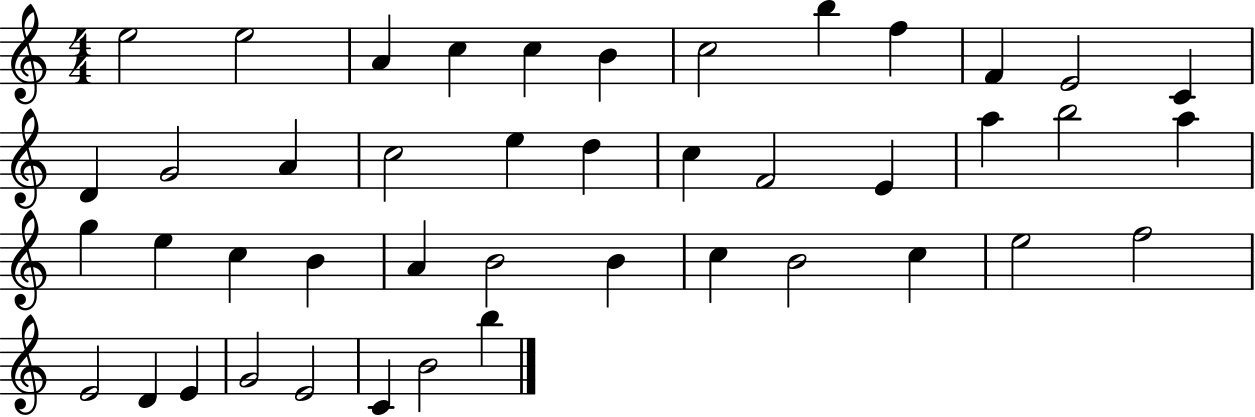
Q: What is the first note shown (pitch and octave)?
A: E5